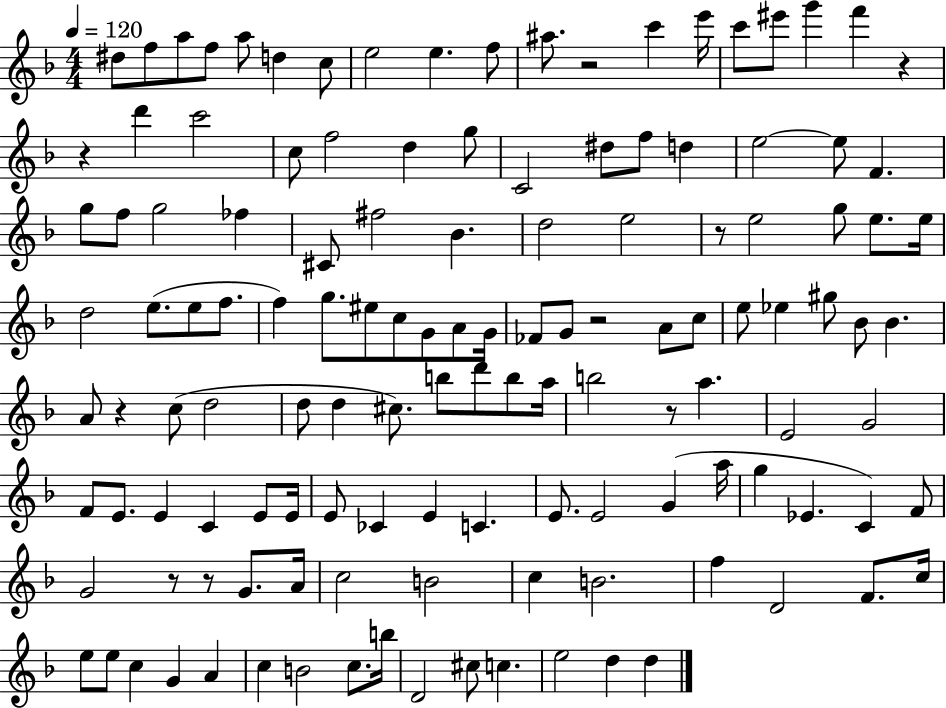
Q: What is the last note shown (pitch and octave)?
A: D5